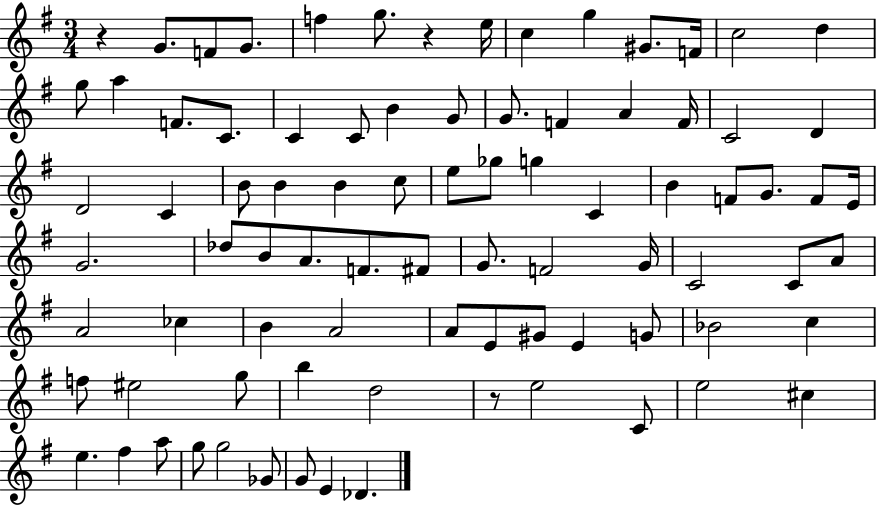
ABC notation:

X:1
T:
M:3/4
L:1/8
K:G
z2 G3/2 =F G3/2 | =f2 g3/2 z2 e/2 | c2 g2 ^G3/2 =F/2 | c4 d2 |
g a2 =F3/2 C3/2 | C2 C B2 G | G3/2 =F2 A2 =F/2 | C4 D2 |
D4 C2 | B B2 B2 c | e _g =g2 C2 | B2 =F G3/2 =F E/2 |
G6 | _d B A3/2 =F3/2 ^F | G3/2 =F4 G/2 | C4 C A |
A4 _c2 | B2 A4 | A E ^G E2 =G | _B4 c2 |
=f ^e4 g | b2 d4 | z e4 C | e4 ^c2 |
e3 f2 a | g g4 _G | G E2 _D3 |]